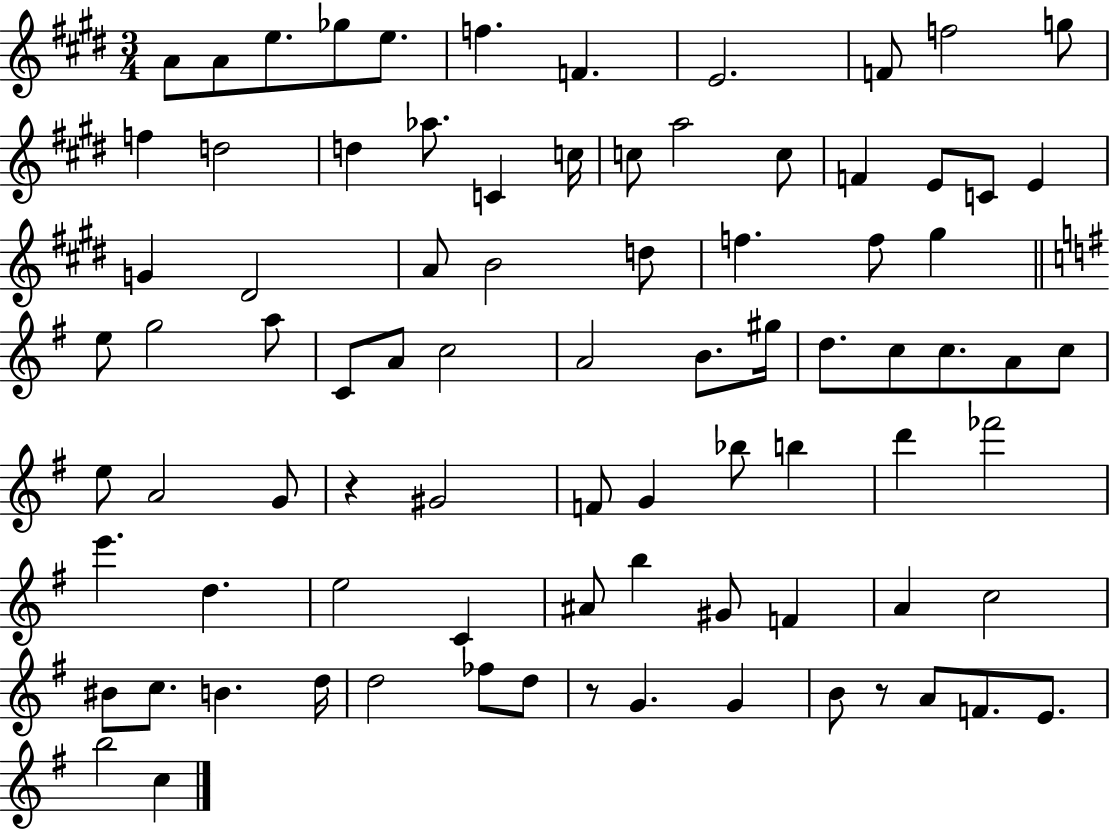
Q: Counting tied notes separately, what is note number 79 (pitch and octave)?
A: E4